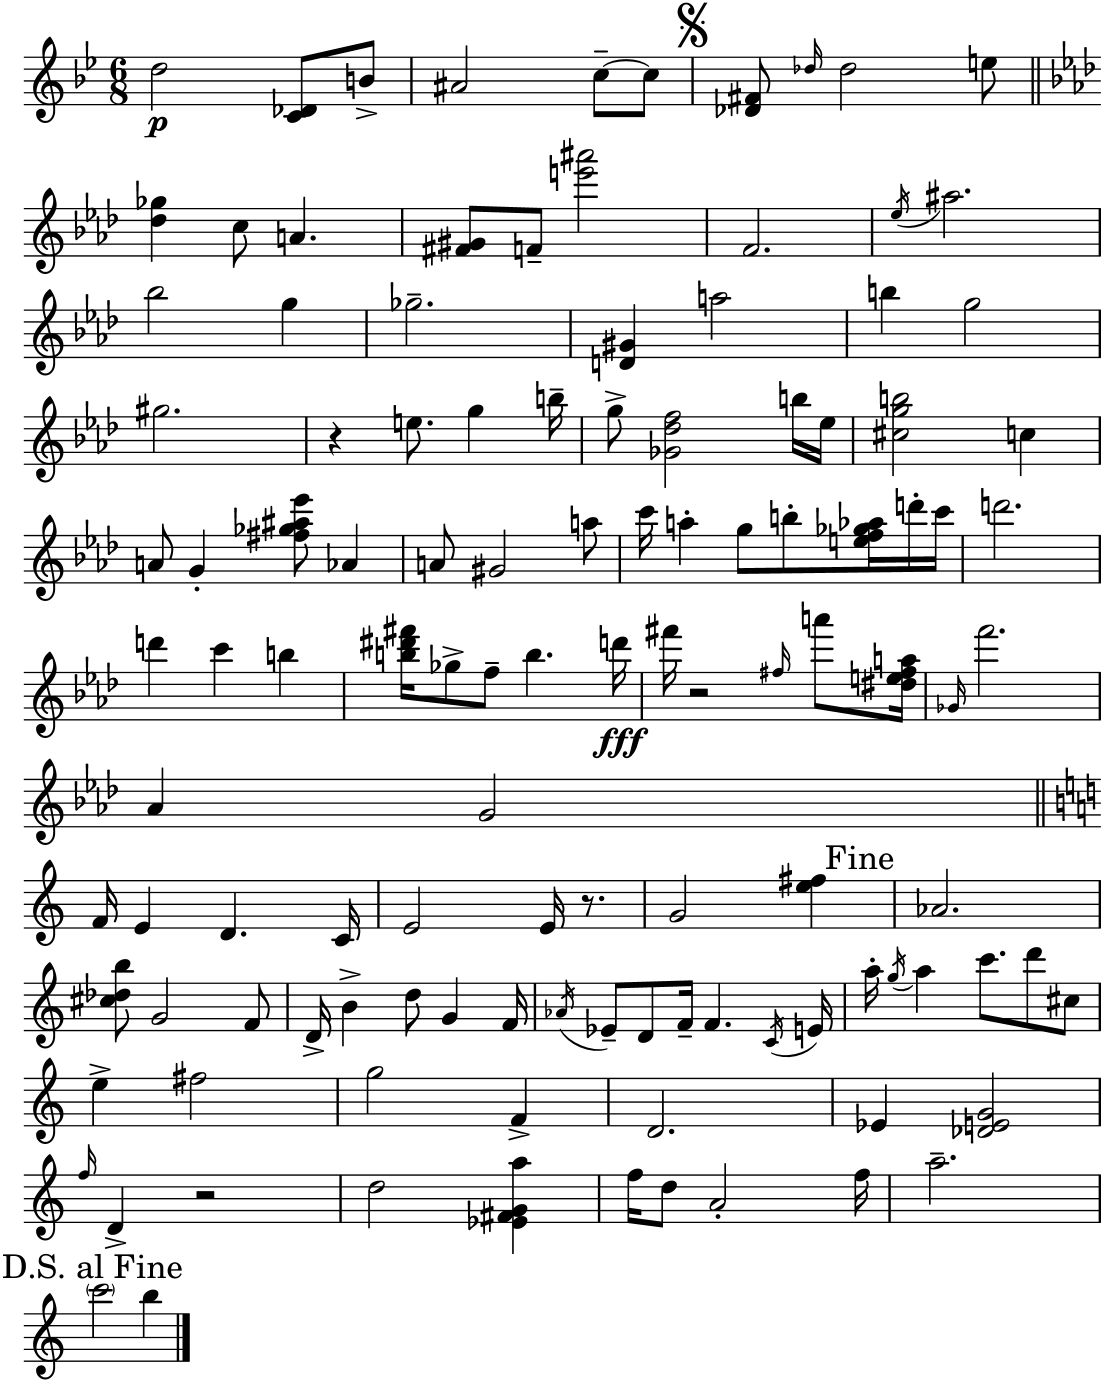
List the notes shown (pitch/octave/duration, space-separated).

D5/h [C4,Db4]/e B4/e A#4/h C5/e C5/e [Db4,F#4]/e {Db5/s} Db5/h E5/e [Db5,Gb5]/q C5/e A4/q. [F#4,G#4]/e F4/e [E6,A#6]/h F4/h. {Eb5/s} A#5/h. Bb5/h G5/q Gb5/h. [D4,G#4]/q A5/h B5/q G5/h G#5/h. R/q E5/e. G5/q B5/s G5/e [Gb4,Db5,F5]/h B5/s Eb5/s [C#5,G5,B5]/h C5/q A4/e G4/q [F#5,Gb5,A#5,Eb6]/e Ab4/q A4/e G#4/h A5/e C6/s A5/q G5/e B5/e [E5,F5,Gb5,Ab5]/s D6/s C6/s D6/h. D6/q C6/q B5/q [B5,D#6,F#6]/s Gb5/e F5/e B5/q. D6/s F#6/s R/h {F#5/s} A6/e [D#5,E5,F#5,A5]/s {Gb4/s} F6/h. Ab4/q G4/h F4/s E4/q D4/q. C4/s E4/h E4/s R/e. G4/h [E5,F#5]/q Ab4/h. [C#5,Db5,B5]/e G4/h F4/e D4/s B4/q D5/e G4/q F4/s {Ab4/s} Eb4/e D4/e F4/s F4/q. {C4/s} E4/s A5/s {G5/s} A5/q C6/e. D6/e C#5/e E5/q F#5/h G5/h F4/q D4/h. Eb4/q [Db4,E4,G4]/h {F5/s} D4/q R/h D5/h [Eb4,F#4,G4,A5]/q F5/s D5/e A4/h F5/s A5/h. C6/h B5/q